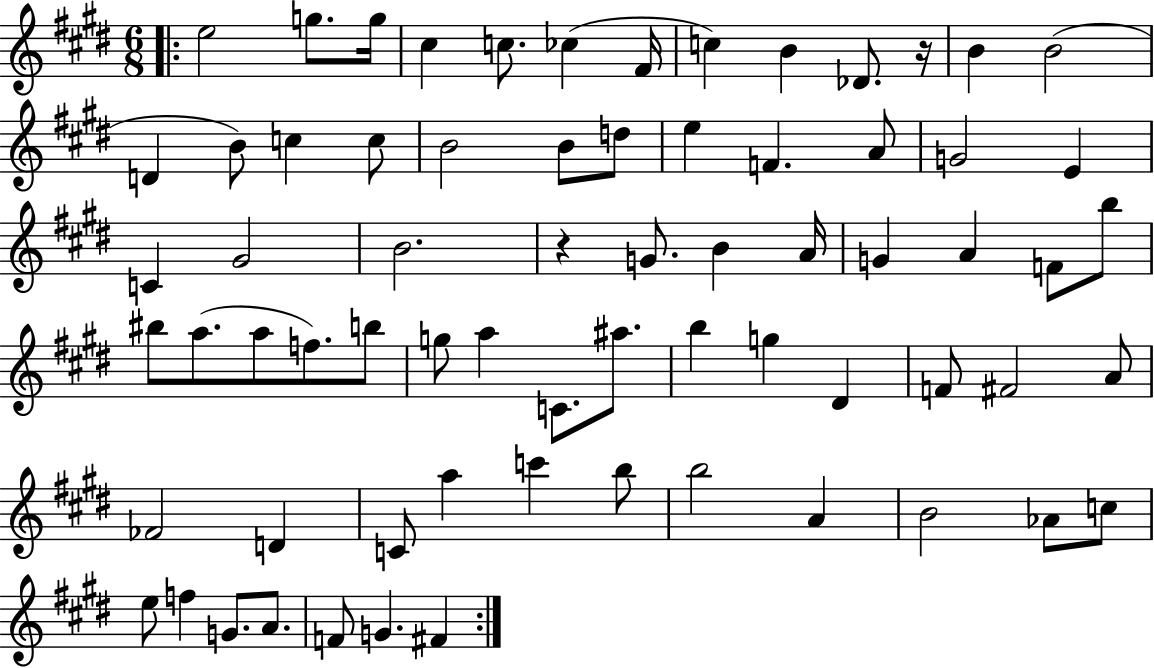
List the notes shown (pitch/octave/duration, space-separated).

E5/h G5/e. G5/s C#5/q C5/e. Cb5/q F#4/s C5/q B4/q Db4/e. R/s B4/q B4/h D4/q B4/e C5/q C5/e B4/h B4/e D5/e E5/q F4/q. A4/e G4/h E4/q C4/q G#4/h B4/h. R/q G4/e. B4/q A4/s G4/q A4/q F4/e B5/e B#5/e A5/e. A5/e F5/e. B5/e G5/e A5/q C4/e. A#5/e. B5/q G5/q D#4/q F4/e F#4/h A4/e Fb4/h D4/q C4/e A5/q C6/q B5/e B5/h A4/q B4/h Ab4/e C5/e E5/e F5/q G4/e. A4/e. F4/e G4/q. F#4/q